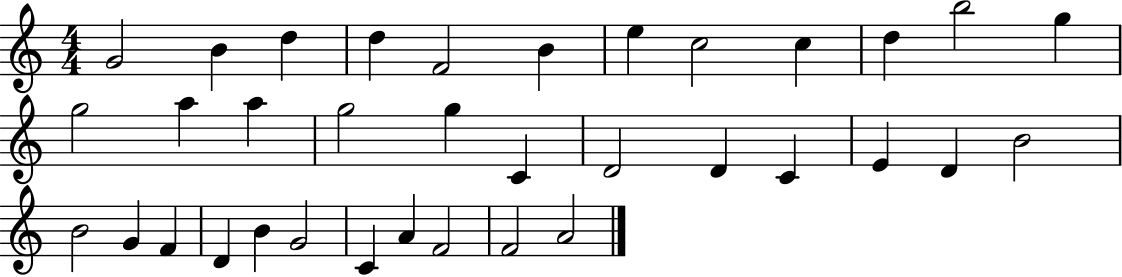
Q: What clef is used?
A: treble